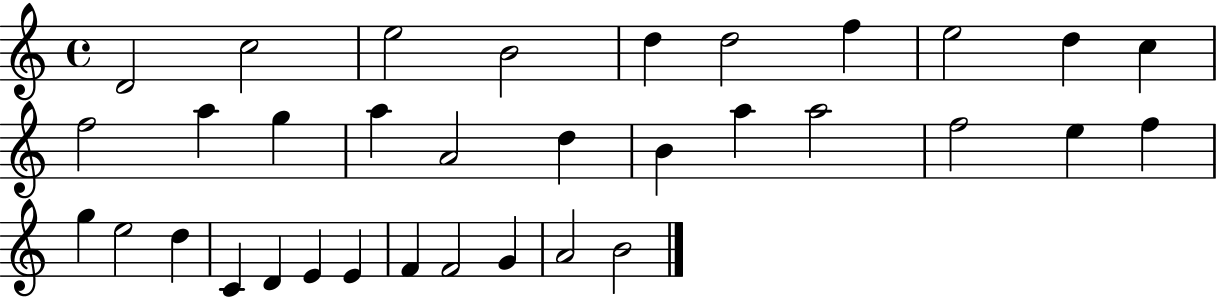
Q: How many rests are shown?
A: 0